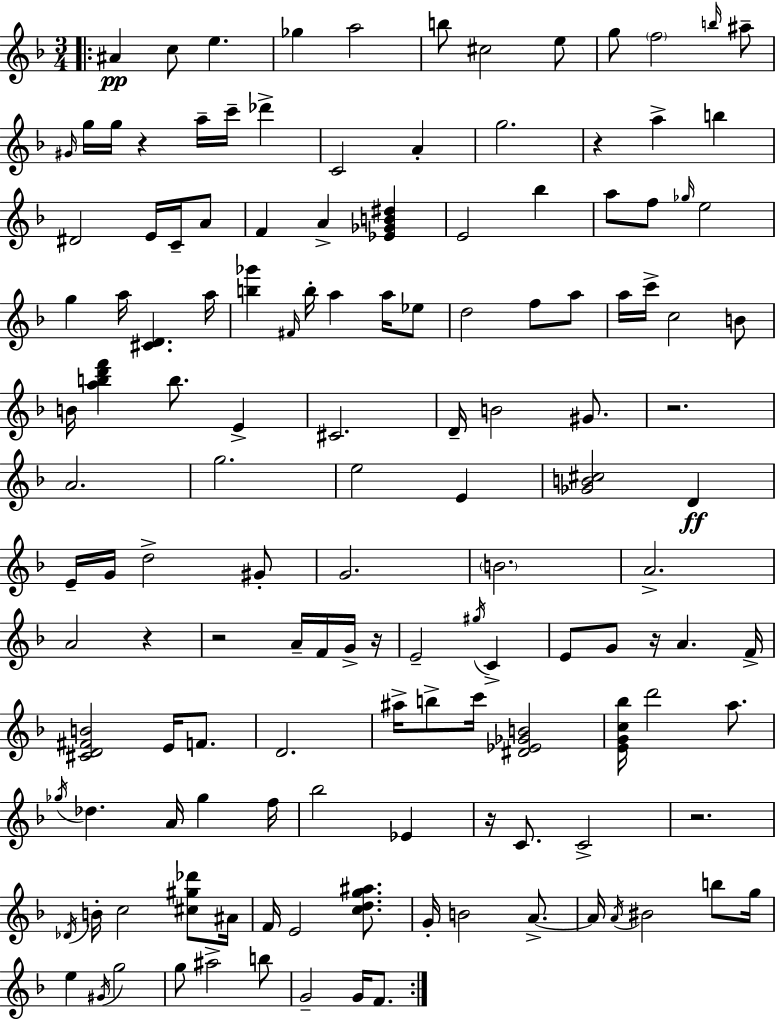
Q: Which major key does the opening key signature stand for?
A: F major